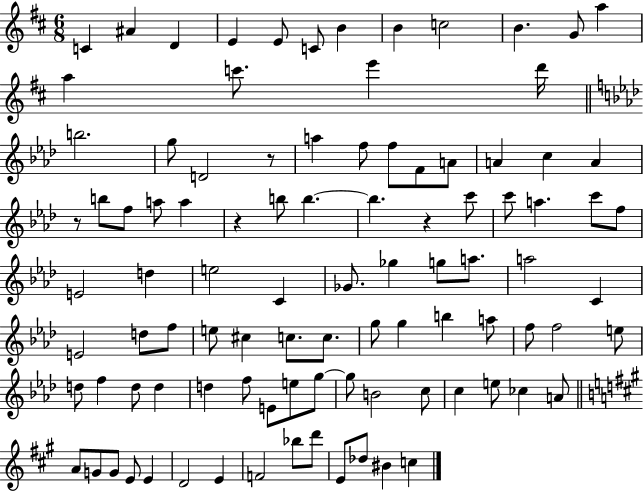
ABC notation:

X:1
T:
M:6/8
L:1/8
K:D
=C2 ^A2 D2 | E2 E =C B2 | B2 =c4 | B3 G a2 |
a2 =c'3/2 e'2 d'/2 ||
K:Ab
=b6 | g =D4 z | =a2 f f F =A | =A2 c2 =A2 |
z =b f =a =a2 | z2 =b =b3- | =b3 z2 c' | c' =a3 c' f |
=E4 =d2 | =e4 C2 | _G3/2 _g2 =g =a3/2 | =a4 C2 |
=E4 =d f | =e ^c2 =c3/2 =c3/2 | g g2 =b2 =a | f f4 =e |
=d f2 =d =d2 | =d2 f =E =e g- | g =B4 c | c2 =e _c2 =A ||
K:A
A =G =G E E2 | D4 E2 | =F4 _b d' | E _d ^B2 =c2 |]